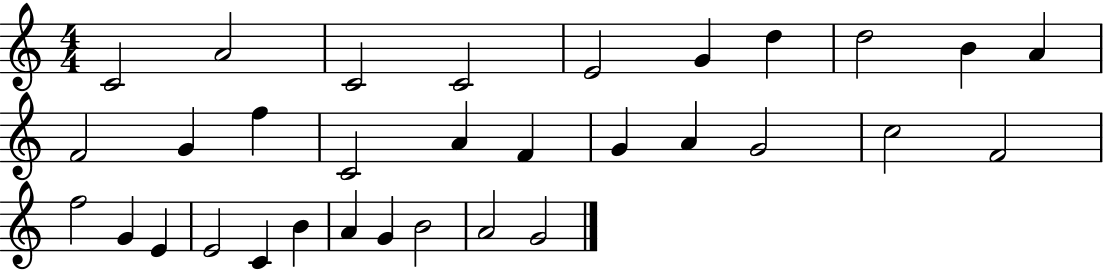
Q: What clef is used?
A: treble